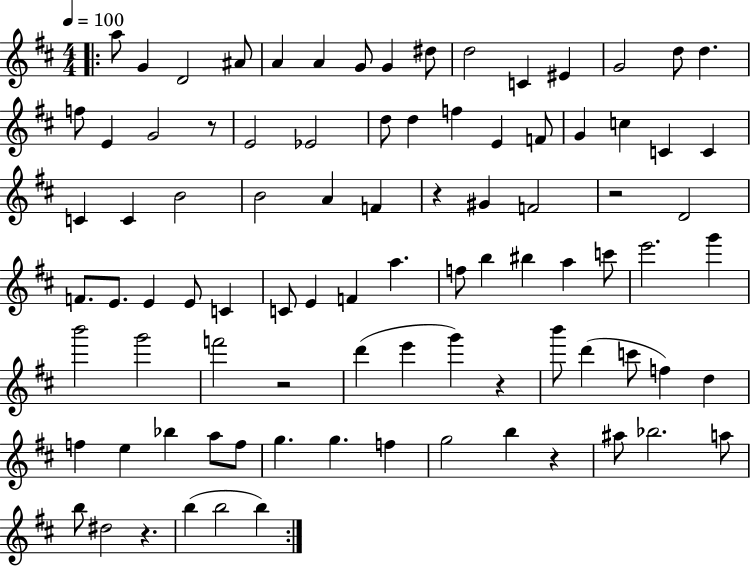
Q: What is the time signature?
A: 4/4